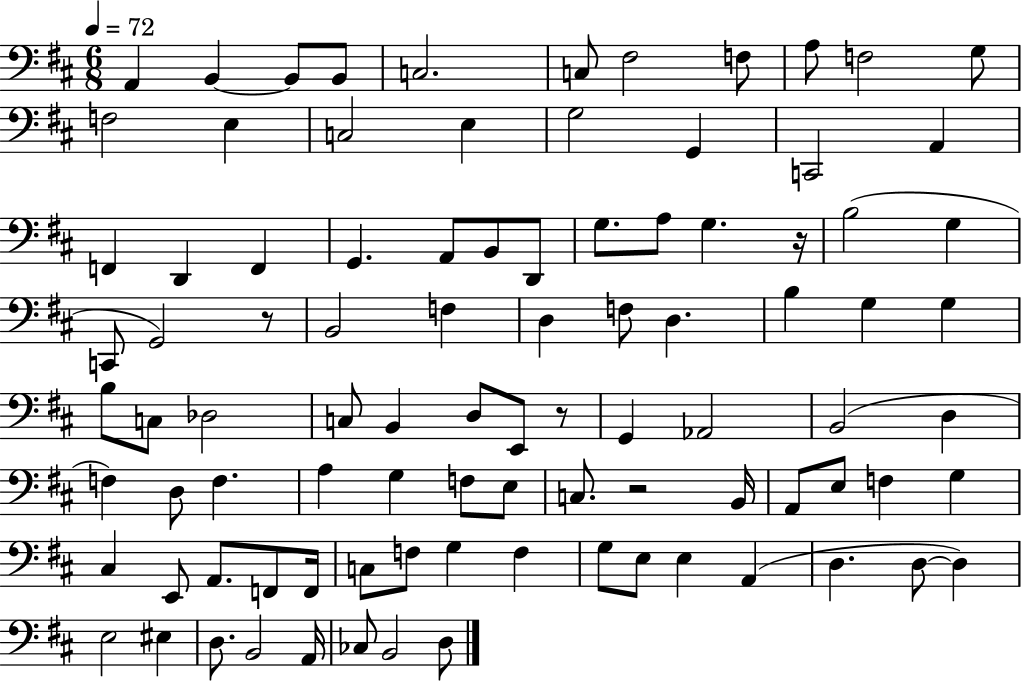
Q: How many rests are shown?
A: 4